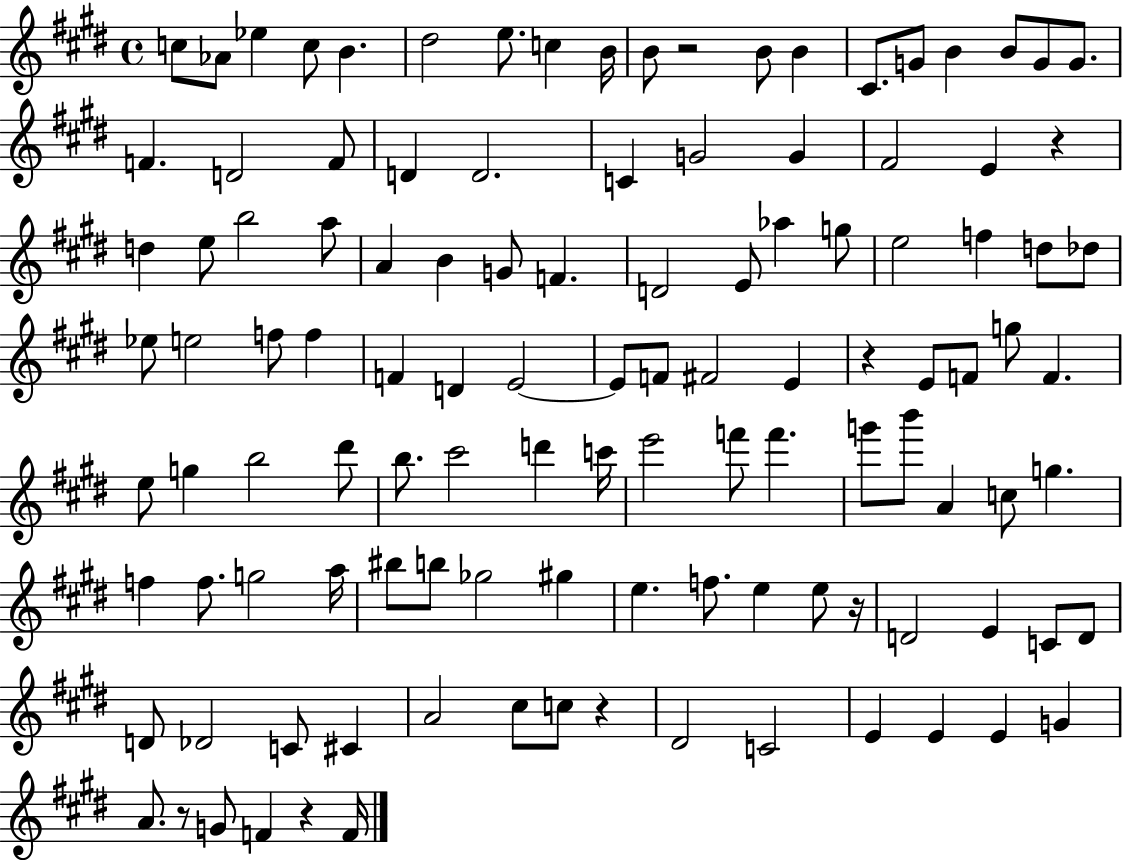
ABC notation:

X:1
T:
M:C
L:1/8
K:E
=c _A _e2 =c B3 | d4 e3/2 =c2 B/2 | B z4 B B2 | C3/2 =G B2 B =G =G3/2 |
=F3 =D4 =F | =D2 =D6 | =C2 =G4 =G2 | F4 E2 z2 |
=d2 e b4 a | A2 B2 =G =F3 | =D4 E _a2 =g | e4 =f2 =d _d |
_e =e4 =f =f2 | =F2 =D2 E4- | E =F ^F4 E2 | z2 E =F =g =F3 |
e =g2 b4 d' | b3/2 c'4 =d'2 =c'/2 | e'4 =f' =f'3 | =g' b' A2 =c =g3 |
=f2 =f3/2 =g4 a/2 | ^b =b _g4 ^g2 | e3 =f3/2 e2 e z/2 | =D4 E2 =C =D |
=D _D4 =C ^C2 | A4 c =c z2 | D4 =C4 | E2 E2 E2 =G2 |
A3/2 z =G =F2 z2 =F/2 |]